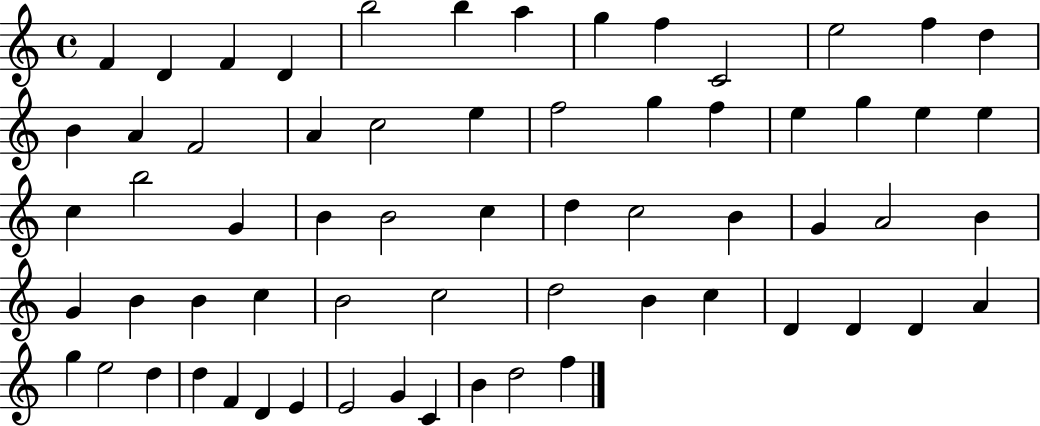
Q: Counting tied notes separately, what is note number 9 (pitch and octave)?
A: F5